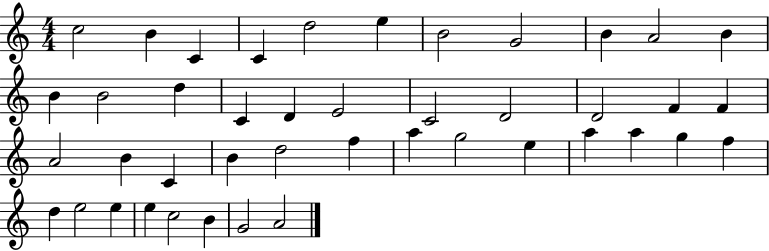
{
  \clef treble
  \numericTimeSignature
  \time 4/4
  \key c \major
  c''2 b'4 c'4 | c'4 d''2 e''4 | b'2 g'2 | b'4 a'2 b'4 | \break b'4 b'2 d''4 | c'4 d'4 e'2 | c'2 d'2 | d'2 f'4 f'4 | \break a'2 b'4 c'4 | b'4 d''2 f''4 | a''4 g''2 e''4 | a''4 a''4 g''4 f''4 | \break d''4 e''2 e''4 | e''4 c''2 b'4 | g'2 a'2 | \bar "|."
}